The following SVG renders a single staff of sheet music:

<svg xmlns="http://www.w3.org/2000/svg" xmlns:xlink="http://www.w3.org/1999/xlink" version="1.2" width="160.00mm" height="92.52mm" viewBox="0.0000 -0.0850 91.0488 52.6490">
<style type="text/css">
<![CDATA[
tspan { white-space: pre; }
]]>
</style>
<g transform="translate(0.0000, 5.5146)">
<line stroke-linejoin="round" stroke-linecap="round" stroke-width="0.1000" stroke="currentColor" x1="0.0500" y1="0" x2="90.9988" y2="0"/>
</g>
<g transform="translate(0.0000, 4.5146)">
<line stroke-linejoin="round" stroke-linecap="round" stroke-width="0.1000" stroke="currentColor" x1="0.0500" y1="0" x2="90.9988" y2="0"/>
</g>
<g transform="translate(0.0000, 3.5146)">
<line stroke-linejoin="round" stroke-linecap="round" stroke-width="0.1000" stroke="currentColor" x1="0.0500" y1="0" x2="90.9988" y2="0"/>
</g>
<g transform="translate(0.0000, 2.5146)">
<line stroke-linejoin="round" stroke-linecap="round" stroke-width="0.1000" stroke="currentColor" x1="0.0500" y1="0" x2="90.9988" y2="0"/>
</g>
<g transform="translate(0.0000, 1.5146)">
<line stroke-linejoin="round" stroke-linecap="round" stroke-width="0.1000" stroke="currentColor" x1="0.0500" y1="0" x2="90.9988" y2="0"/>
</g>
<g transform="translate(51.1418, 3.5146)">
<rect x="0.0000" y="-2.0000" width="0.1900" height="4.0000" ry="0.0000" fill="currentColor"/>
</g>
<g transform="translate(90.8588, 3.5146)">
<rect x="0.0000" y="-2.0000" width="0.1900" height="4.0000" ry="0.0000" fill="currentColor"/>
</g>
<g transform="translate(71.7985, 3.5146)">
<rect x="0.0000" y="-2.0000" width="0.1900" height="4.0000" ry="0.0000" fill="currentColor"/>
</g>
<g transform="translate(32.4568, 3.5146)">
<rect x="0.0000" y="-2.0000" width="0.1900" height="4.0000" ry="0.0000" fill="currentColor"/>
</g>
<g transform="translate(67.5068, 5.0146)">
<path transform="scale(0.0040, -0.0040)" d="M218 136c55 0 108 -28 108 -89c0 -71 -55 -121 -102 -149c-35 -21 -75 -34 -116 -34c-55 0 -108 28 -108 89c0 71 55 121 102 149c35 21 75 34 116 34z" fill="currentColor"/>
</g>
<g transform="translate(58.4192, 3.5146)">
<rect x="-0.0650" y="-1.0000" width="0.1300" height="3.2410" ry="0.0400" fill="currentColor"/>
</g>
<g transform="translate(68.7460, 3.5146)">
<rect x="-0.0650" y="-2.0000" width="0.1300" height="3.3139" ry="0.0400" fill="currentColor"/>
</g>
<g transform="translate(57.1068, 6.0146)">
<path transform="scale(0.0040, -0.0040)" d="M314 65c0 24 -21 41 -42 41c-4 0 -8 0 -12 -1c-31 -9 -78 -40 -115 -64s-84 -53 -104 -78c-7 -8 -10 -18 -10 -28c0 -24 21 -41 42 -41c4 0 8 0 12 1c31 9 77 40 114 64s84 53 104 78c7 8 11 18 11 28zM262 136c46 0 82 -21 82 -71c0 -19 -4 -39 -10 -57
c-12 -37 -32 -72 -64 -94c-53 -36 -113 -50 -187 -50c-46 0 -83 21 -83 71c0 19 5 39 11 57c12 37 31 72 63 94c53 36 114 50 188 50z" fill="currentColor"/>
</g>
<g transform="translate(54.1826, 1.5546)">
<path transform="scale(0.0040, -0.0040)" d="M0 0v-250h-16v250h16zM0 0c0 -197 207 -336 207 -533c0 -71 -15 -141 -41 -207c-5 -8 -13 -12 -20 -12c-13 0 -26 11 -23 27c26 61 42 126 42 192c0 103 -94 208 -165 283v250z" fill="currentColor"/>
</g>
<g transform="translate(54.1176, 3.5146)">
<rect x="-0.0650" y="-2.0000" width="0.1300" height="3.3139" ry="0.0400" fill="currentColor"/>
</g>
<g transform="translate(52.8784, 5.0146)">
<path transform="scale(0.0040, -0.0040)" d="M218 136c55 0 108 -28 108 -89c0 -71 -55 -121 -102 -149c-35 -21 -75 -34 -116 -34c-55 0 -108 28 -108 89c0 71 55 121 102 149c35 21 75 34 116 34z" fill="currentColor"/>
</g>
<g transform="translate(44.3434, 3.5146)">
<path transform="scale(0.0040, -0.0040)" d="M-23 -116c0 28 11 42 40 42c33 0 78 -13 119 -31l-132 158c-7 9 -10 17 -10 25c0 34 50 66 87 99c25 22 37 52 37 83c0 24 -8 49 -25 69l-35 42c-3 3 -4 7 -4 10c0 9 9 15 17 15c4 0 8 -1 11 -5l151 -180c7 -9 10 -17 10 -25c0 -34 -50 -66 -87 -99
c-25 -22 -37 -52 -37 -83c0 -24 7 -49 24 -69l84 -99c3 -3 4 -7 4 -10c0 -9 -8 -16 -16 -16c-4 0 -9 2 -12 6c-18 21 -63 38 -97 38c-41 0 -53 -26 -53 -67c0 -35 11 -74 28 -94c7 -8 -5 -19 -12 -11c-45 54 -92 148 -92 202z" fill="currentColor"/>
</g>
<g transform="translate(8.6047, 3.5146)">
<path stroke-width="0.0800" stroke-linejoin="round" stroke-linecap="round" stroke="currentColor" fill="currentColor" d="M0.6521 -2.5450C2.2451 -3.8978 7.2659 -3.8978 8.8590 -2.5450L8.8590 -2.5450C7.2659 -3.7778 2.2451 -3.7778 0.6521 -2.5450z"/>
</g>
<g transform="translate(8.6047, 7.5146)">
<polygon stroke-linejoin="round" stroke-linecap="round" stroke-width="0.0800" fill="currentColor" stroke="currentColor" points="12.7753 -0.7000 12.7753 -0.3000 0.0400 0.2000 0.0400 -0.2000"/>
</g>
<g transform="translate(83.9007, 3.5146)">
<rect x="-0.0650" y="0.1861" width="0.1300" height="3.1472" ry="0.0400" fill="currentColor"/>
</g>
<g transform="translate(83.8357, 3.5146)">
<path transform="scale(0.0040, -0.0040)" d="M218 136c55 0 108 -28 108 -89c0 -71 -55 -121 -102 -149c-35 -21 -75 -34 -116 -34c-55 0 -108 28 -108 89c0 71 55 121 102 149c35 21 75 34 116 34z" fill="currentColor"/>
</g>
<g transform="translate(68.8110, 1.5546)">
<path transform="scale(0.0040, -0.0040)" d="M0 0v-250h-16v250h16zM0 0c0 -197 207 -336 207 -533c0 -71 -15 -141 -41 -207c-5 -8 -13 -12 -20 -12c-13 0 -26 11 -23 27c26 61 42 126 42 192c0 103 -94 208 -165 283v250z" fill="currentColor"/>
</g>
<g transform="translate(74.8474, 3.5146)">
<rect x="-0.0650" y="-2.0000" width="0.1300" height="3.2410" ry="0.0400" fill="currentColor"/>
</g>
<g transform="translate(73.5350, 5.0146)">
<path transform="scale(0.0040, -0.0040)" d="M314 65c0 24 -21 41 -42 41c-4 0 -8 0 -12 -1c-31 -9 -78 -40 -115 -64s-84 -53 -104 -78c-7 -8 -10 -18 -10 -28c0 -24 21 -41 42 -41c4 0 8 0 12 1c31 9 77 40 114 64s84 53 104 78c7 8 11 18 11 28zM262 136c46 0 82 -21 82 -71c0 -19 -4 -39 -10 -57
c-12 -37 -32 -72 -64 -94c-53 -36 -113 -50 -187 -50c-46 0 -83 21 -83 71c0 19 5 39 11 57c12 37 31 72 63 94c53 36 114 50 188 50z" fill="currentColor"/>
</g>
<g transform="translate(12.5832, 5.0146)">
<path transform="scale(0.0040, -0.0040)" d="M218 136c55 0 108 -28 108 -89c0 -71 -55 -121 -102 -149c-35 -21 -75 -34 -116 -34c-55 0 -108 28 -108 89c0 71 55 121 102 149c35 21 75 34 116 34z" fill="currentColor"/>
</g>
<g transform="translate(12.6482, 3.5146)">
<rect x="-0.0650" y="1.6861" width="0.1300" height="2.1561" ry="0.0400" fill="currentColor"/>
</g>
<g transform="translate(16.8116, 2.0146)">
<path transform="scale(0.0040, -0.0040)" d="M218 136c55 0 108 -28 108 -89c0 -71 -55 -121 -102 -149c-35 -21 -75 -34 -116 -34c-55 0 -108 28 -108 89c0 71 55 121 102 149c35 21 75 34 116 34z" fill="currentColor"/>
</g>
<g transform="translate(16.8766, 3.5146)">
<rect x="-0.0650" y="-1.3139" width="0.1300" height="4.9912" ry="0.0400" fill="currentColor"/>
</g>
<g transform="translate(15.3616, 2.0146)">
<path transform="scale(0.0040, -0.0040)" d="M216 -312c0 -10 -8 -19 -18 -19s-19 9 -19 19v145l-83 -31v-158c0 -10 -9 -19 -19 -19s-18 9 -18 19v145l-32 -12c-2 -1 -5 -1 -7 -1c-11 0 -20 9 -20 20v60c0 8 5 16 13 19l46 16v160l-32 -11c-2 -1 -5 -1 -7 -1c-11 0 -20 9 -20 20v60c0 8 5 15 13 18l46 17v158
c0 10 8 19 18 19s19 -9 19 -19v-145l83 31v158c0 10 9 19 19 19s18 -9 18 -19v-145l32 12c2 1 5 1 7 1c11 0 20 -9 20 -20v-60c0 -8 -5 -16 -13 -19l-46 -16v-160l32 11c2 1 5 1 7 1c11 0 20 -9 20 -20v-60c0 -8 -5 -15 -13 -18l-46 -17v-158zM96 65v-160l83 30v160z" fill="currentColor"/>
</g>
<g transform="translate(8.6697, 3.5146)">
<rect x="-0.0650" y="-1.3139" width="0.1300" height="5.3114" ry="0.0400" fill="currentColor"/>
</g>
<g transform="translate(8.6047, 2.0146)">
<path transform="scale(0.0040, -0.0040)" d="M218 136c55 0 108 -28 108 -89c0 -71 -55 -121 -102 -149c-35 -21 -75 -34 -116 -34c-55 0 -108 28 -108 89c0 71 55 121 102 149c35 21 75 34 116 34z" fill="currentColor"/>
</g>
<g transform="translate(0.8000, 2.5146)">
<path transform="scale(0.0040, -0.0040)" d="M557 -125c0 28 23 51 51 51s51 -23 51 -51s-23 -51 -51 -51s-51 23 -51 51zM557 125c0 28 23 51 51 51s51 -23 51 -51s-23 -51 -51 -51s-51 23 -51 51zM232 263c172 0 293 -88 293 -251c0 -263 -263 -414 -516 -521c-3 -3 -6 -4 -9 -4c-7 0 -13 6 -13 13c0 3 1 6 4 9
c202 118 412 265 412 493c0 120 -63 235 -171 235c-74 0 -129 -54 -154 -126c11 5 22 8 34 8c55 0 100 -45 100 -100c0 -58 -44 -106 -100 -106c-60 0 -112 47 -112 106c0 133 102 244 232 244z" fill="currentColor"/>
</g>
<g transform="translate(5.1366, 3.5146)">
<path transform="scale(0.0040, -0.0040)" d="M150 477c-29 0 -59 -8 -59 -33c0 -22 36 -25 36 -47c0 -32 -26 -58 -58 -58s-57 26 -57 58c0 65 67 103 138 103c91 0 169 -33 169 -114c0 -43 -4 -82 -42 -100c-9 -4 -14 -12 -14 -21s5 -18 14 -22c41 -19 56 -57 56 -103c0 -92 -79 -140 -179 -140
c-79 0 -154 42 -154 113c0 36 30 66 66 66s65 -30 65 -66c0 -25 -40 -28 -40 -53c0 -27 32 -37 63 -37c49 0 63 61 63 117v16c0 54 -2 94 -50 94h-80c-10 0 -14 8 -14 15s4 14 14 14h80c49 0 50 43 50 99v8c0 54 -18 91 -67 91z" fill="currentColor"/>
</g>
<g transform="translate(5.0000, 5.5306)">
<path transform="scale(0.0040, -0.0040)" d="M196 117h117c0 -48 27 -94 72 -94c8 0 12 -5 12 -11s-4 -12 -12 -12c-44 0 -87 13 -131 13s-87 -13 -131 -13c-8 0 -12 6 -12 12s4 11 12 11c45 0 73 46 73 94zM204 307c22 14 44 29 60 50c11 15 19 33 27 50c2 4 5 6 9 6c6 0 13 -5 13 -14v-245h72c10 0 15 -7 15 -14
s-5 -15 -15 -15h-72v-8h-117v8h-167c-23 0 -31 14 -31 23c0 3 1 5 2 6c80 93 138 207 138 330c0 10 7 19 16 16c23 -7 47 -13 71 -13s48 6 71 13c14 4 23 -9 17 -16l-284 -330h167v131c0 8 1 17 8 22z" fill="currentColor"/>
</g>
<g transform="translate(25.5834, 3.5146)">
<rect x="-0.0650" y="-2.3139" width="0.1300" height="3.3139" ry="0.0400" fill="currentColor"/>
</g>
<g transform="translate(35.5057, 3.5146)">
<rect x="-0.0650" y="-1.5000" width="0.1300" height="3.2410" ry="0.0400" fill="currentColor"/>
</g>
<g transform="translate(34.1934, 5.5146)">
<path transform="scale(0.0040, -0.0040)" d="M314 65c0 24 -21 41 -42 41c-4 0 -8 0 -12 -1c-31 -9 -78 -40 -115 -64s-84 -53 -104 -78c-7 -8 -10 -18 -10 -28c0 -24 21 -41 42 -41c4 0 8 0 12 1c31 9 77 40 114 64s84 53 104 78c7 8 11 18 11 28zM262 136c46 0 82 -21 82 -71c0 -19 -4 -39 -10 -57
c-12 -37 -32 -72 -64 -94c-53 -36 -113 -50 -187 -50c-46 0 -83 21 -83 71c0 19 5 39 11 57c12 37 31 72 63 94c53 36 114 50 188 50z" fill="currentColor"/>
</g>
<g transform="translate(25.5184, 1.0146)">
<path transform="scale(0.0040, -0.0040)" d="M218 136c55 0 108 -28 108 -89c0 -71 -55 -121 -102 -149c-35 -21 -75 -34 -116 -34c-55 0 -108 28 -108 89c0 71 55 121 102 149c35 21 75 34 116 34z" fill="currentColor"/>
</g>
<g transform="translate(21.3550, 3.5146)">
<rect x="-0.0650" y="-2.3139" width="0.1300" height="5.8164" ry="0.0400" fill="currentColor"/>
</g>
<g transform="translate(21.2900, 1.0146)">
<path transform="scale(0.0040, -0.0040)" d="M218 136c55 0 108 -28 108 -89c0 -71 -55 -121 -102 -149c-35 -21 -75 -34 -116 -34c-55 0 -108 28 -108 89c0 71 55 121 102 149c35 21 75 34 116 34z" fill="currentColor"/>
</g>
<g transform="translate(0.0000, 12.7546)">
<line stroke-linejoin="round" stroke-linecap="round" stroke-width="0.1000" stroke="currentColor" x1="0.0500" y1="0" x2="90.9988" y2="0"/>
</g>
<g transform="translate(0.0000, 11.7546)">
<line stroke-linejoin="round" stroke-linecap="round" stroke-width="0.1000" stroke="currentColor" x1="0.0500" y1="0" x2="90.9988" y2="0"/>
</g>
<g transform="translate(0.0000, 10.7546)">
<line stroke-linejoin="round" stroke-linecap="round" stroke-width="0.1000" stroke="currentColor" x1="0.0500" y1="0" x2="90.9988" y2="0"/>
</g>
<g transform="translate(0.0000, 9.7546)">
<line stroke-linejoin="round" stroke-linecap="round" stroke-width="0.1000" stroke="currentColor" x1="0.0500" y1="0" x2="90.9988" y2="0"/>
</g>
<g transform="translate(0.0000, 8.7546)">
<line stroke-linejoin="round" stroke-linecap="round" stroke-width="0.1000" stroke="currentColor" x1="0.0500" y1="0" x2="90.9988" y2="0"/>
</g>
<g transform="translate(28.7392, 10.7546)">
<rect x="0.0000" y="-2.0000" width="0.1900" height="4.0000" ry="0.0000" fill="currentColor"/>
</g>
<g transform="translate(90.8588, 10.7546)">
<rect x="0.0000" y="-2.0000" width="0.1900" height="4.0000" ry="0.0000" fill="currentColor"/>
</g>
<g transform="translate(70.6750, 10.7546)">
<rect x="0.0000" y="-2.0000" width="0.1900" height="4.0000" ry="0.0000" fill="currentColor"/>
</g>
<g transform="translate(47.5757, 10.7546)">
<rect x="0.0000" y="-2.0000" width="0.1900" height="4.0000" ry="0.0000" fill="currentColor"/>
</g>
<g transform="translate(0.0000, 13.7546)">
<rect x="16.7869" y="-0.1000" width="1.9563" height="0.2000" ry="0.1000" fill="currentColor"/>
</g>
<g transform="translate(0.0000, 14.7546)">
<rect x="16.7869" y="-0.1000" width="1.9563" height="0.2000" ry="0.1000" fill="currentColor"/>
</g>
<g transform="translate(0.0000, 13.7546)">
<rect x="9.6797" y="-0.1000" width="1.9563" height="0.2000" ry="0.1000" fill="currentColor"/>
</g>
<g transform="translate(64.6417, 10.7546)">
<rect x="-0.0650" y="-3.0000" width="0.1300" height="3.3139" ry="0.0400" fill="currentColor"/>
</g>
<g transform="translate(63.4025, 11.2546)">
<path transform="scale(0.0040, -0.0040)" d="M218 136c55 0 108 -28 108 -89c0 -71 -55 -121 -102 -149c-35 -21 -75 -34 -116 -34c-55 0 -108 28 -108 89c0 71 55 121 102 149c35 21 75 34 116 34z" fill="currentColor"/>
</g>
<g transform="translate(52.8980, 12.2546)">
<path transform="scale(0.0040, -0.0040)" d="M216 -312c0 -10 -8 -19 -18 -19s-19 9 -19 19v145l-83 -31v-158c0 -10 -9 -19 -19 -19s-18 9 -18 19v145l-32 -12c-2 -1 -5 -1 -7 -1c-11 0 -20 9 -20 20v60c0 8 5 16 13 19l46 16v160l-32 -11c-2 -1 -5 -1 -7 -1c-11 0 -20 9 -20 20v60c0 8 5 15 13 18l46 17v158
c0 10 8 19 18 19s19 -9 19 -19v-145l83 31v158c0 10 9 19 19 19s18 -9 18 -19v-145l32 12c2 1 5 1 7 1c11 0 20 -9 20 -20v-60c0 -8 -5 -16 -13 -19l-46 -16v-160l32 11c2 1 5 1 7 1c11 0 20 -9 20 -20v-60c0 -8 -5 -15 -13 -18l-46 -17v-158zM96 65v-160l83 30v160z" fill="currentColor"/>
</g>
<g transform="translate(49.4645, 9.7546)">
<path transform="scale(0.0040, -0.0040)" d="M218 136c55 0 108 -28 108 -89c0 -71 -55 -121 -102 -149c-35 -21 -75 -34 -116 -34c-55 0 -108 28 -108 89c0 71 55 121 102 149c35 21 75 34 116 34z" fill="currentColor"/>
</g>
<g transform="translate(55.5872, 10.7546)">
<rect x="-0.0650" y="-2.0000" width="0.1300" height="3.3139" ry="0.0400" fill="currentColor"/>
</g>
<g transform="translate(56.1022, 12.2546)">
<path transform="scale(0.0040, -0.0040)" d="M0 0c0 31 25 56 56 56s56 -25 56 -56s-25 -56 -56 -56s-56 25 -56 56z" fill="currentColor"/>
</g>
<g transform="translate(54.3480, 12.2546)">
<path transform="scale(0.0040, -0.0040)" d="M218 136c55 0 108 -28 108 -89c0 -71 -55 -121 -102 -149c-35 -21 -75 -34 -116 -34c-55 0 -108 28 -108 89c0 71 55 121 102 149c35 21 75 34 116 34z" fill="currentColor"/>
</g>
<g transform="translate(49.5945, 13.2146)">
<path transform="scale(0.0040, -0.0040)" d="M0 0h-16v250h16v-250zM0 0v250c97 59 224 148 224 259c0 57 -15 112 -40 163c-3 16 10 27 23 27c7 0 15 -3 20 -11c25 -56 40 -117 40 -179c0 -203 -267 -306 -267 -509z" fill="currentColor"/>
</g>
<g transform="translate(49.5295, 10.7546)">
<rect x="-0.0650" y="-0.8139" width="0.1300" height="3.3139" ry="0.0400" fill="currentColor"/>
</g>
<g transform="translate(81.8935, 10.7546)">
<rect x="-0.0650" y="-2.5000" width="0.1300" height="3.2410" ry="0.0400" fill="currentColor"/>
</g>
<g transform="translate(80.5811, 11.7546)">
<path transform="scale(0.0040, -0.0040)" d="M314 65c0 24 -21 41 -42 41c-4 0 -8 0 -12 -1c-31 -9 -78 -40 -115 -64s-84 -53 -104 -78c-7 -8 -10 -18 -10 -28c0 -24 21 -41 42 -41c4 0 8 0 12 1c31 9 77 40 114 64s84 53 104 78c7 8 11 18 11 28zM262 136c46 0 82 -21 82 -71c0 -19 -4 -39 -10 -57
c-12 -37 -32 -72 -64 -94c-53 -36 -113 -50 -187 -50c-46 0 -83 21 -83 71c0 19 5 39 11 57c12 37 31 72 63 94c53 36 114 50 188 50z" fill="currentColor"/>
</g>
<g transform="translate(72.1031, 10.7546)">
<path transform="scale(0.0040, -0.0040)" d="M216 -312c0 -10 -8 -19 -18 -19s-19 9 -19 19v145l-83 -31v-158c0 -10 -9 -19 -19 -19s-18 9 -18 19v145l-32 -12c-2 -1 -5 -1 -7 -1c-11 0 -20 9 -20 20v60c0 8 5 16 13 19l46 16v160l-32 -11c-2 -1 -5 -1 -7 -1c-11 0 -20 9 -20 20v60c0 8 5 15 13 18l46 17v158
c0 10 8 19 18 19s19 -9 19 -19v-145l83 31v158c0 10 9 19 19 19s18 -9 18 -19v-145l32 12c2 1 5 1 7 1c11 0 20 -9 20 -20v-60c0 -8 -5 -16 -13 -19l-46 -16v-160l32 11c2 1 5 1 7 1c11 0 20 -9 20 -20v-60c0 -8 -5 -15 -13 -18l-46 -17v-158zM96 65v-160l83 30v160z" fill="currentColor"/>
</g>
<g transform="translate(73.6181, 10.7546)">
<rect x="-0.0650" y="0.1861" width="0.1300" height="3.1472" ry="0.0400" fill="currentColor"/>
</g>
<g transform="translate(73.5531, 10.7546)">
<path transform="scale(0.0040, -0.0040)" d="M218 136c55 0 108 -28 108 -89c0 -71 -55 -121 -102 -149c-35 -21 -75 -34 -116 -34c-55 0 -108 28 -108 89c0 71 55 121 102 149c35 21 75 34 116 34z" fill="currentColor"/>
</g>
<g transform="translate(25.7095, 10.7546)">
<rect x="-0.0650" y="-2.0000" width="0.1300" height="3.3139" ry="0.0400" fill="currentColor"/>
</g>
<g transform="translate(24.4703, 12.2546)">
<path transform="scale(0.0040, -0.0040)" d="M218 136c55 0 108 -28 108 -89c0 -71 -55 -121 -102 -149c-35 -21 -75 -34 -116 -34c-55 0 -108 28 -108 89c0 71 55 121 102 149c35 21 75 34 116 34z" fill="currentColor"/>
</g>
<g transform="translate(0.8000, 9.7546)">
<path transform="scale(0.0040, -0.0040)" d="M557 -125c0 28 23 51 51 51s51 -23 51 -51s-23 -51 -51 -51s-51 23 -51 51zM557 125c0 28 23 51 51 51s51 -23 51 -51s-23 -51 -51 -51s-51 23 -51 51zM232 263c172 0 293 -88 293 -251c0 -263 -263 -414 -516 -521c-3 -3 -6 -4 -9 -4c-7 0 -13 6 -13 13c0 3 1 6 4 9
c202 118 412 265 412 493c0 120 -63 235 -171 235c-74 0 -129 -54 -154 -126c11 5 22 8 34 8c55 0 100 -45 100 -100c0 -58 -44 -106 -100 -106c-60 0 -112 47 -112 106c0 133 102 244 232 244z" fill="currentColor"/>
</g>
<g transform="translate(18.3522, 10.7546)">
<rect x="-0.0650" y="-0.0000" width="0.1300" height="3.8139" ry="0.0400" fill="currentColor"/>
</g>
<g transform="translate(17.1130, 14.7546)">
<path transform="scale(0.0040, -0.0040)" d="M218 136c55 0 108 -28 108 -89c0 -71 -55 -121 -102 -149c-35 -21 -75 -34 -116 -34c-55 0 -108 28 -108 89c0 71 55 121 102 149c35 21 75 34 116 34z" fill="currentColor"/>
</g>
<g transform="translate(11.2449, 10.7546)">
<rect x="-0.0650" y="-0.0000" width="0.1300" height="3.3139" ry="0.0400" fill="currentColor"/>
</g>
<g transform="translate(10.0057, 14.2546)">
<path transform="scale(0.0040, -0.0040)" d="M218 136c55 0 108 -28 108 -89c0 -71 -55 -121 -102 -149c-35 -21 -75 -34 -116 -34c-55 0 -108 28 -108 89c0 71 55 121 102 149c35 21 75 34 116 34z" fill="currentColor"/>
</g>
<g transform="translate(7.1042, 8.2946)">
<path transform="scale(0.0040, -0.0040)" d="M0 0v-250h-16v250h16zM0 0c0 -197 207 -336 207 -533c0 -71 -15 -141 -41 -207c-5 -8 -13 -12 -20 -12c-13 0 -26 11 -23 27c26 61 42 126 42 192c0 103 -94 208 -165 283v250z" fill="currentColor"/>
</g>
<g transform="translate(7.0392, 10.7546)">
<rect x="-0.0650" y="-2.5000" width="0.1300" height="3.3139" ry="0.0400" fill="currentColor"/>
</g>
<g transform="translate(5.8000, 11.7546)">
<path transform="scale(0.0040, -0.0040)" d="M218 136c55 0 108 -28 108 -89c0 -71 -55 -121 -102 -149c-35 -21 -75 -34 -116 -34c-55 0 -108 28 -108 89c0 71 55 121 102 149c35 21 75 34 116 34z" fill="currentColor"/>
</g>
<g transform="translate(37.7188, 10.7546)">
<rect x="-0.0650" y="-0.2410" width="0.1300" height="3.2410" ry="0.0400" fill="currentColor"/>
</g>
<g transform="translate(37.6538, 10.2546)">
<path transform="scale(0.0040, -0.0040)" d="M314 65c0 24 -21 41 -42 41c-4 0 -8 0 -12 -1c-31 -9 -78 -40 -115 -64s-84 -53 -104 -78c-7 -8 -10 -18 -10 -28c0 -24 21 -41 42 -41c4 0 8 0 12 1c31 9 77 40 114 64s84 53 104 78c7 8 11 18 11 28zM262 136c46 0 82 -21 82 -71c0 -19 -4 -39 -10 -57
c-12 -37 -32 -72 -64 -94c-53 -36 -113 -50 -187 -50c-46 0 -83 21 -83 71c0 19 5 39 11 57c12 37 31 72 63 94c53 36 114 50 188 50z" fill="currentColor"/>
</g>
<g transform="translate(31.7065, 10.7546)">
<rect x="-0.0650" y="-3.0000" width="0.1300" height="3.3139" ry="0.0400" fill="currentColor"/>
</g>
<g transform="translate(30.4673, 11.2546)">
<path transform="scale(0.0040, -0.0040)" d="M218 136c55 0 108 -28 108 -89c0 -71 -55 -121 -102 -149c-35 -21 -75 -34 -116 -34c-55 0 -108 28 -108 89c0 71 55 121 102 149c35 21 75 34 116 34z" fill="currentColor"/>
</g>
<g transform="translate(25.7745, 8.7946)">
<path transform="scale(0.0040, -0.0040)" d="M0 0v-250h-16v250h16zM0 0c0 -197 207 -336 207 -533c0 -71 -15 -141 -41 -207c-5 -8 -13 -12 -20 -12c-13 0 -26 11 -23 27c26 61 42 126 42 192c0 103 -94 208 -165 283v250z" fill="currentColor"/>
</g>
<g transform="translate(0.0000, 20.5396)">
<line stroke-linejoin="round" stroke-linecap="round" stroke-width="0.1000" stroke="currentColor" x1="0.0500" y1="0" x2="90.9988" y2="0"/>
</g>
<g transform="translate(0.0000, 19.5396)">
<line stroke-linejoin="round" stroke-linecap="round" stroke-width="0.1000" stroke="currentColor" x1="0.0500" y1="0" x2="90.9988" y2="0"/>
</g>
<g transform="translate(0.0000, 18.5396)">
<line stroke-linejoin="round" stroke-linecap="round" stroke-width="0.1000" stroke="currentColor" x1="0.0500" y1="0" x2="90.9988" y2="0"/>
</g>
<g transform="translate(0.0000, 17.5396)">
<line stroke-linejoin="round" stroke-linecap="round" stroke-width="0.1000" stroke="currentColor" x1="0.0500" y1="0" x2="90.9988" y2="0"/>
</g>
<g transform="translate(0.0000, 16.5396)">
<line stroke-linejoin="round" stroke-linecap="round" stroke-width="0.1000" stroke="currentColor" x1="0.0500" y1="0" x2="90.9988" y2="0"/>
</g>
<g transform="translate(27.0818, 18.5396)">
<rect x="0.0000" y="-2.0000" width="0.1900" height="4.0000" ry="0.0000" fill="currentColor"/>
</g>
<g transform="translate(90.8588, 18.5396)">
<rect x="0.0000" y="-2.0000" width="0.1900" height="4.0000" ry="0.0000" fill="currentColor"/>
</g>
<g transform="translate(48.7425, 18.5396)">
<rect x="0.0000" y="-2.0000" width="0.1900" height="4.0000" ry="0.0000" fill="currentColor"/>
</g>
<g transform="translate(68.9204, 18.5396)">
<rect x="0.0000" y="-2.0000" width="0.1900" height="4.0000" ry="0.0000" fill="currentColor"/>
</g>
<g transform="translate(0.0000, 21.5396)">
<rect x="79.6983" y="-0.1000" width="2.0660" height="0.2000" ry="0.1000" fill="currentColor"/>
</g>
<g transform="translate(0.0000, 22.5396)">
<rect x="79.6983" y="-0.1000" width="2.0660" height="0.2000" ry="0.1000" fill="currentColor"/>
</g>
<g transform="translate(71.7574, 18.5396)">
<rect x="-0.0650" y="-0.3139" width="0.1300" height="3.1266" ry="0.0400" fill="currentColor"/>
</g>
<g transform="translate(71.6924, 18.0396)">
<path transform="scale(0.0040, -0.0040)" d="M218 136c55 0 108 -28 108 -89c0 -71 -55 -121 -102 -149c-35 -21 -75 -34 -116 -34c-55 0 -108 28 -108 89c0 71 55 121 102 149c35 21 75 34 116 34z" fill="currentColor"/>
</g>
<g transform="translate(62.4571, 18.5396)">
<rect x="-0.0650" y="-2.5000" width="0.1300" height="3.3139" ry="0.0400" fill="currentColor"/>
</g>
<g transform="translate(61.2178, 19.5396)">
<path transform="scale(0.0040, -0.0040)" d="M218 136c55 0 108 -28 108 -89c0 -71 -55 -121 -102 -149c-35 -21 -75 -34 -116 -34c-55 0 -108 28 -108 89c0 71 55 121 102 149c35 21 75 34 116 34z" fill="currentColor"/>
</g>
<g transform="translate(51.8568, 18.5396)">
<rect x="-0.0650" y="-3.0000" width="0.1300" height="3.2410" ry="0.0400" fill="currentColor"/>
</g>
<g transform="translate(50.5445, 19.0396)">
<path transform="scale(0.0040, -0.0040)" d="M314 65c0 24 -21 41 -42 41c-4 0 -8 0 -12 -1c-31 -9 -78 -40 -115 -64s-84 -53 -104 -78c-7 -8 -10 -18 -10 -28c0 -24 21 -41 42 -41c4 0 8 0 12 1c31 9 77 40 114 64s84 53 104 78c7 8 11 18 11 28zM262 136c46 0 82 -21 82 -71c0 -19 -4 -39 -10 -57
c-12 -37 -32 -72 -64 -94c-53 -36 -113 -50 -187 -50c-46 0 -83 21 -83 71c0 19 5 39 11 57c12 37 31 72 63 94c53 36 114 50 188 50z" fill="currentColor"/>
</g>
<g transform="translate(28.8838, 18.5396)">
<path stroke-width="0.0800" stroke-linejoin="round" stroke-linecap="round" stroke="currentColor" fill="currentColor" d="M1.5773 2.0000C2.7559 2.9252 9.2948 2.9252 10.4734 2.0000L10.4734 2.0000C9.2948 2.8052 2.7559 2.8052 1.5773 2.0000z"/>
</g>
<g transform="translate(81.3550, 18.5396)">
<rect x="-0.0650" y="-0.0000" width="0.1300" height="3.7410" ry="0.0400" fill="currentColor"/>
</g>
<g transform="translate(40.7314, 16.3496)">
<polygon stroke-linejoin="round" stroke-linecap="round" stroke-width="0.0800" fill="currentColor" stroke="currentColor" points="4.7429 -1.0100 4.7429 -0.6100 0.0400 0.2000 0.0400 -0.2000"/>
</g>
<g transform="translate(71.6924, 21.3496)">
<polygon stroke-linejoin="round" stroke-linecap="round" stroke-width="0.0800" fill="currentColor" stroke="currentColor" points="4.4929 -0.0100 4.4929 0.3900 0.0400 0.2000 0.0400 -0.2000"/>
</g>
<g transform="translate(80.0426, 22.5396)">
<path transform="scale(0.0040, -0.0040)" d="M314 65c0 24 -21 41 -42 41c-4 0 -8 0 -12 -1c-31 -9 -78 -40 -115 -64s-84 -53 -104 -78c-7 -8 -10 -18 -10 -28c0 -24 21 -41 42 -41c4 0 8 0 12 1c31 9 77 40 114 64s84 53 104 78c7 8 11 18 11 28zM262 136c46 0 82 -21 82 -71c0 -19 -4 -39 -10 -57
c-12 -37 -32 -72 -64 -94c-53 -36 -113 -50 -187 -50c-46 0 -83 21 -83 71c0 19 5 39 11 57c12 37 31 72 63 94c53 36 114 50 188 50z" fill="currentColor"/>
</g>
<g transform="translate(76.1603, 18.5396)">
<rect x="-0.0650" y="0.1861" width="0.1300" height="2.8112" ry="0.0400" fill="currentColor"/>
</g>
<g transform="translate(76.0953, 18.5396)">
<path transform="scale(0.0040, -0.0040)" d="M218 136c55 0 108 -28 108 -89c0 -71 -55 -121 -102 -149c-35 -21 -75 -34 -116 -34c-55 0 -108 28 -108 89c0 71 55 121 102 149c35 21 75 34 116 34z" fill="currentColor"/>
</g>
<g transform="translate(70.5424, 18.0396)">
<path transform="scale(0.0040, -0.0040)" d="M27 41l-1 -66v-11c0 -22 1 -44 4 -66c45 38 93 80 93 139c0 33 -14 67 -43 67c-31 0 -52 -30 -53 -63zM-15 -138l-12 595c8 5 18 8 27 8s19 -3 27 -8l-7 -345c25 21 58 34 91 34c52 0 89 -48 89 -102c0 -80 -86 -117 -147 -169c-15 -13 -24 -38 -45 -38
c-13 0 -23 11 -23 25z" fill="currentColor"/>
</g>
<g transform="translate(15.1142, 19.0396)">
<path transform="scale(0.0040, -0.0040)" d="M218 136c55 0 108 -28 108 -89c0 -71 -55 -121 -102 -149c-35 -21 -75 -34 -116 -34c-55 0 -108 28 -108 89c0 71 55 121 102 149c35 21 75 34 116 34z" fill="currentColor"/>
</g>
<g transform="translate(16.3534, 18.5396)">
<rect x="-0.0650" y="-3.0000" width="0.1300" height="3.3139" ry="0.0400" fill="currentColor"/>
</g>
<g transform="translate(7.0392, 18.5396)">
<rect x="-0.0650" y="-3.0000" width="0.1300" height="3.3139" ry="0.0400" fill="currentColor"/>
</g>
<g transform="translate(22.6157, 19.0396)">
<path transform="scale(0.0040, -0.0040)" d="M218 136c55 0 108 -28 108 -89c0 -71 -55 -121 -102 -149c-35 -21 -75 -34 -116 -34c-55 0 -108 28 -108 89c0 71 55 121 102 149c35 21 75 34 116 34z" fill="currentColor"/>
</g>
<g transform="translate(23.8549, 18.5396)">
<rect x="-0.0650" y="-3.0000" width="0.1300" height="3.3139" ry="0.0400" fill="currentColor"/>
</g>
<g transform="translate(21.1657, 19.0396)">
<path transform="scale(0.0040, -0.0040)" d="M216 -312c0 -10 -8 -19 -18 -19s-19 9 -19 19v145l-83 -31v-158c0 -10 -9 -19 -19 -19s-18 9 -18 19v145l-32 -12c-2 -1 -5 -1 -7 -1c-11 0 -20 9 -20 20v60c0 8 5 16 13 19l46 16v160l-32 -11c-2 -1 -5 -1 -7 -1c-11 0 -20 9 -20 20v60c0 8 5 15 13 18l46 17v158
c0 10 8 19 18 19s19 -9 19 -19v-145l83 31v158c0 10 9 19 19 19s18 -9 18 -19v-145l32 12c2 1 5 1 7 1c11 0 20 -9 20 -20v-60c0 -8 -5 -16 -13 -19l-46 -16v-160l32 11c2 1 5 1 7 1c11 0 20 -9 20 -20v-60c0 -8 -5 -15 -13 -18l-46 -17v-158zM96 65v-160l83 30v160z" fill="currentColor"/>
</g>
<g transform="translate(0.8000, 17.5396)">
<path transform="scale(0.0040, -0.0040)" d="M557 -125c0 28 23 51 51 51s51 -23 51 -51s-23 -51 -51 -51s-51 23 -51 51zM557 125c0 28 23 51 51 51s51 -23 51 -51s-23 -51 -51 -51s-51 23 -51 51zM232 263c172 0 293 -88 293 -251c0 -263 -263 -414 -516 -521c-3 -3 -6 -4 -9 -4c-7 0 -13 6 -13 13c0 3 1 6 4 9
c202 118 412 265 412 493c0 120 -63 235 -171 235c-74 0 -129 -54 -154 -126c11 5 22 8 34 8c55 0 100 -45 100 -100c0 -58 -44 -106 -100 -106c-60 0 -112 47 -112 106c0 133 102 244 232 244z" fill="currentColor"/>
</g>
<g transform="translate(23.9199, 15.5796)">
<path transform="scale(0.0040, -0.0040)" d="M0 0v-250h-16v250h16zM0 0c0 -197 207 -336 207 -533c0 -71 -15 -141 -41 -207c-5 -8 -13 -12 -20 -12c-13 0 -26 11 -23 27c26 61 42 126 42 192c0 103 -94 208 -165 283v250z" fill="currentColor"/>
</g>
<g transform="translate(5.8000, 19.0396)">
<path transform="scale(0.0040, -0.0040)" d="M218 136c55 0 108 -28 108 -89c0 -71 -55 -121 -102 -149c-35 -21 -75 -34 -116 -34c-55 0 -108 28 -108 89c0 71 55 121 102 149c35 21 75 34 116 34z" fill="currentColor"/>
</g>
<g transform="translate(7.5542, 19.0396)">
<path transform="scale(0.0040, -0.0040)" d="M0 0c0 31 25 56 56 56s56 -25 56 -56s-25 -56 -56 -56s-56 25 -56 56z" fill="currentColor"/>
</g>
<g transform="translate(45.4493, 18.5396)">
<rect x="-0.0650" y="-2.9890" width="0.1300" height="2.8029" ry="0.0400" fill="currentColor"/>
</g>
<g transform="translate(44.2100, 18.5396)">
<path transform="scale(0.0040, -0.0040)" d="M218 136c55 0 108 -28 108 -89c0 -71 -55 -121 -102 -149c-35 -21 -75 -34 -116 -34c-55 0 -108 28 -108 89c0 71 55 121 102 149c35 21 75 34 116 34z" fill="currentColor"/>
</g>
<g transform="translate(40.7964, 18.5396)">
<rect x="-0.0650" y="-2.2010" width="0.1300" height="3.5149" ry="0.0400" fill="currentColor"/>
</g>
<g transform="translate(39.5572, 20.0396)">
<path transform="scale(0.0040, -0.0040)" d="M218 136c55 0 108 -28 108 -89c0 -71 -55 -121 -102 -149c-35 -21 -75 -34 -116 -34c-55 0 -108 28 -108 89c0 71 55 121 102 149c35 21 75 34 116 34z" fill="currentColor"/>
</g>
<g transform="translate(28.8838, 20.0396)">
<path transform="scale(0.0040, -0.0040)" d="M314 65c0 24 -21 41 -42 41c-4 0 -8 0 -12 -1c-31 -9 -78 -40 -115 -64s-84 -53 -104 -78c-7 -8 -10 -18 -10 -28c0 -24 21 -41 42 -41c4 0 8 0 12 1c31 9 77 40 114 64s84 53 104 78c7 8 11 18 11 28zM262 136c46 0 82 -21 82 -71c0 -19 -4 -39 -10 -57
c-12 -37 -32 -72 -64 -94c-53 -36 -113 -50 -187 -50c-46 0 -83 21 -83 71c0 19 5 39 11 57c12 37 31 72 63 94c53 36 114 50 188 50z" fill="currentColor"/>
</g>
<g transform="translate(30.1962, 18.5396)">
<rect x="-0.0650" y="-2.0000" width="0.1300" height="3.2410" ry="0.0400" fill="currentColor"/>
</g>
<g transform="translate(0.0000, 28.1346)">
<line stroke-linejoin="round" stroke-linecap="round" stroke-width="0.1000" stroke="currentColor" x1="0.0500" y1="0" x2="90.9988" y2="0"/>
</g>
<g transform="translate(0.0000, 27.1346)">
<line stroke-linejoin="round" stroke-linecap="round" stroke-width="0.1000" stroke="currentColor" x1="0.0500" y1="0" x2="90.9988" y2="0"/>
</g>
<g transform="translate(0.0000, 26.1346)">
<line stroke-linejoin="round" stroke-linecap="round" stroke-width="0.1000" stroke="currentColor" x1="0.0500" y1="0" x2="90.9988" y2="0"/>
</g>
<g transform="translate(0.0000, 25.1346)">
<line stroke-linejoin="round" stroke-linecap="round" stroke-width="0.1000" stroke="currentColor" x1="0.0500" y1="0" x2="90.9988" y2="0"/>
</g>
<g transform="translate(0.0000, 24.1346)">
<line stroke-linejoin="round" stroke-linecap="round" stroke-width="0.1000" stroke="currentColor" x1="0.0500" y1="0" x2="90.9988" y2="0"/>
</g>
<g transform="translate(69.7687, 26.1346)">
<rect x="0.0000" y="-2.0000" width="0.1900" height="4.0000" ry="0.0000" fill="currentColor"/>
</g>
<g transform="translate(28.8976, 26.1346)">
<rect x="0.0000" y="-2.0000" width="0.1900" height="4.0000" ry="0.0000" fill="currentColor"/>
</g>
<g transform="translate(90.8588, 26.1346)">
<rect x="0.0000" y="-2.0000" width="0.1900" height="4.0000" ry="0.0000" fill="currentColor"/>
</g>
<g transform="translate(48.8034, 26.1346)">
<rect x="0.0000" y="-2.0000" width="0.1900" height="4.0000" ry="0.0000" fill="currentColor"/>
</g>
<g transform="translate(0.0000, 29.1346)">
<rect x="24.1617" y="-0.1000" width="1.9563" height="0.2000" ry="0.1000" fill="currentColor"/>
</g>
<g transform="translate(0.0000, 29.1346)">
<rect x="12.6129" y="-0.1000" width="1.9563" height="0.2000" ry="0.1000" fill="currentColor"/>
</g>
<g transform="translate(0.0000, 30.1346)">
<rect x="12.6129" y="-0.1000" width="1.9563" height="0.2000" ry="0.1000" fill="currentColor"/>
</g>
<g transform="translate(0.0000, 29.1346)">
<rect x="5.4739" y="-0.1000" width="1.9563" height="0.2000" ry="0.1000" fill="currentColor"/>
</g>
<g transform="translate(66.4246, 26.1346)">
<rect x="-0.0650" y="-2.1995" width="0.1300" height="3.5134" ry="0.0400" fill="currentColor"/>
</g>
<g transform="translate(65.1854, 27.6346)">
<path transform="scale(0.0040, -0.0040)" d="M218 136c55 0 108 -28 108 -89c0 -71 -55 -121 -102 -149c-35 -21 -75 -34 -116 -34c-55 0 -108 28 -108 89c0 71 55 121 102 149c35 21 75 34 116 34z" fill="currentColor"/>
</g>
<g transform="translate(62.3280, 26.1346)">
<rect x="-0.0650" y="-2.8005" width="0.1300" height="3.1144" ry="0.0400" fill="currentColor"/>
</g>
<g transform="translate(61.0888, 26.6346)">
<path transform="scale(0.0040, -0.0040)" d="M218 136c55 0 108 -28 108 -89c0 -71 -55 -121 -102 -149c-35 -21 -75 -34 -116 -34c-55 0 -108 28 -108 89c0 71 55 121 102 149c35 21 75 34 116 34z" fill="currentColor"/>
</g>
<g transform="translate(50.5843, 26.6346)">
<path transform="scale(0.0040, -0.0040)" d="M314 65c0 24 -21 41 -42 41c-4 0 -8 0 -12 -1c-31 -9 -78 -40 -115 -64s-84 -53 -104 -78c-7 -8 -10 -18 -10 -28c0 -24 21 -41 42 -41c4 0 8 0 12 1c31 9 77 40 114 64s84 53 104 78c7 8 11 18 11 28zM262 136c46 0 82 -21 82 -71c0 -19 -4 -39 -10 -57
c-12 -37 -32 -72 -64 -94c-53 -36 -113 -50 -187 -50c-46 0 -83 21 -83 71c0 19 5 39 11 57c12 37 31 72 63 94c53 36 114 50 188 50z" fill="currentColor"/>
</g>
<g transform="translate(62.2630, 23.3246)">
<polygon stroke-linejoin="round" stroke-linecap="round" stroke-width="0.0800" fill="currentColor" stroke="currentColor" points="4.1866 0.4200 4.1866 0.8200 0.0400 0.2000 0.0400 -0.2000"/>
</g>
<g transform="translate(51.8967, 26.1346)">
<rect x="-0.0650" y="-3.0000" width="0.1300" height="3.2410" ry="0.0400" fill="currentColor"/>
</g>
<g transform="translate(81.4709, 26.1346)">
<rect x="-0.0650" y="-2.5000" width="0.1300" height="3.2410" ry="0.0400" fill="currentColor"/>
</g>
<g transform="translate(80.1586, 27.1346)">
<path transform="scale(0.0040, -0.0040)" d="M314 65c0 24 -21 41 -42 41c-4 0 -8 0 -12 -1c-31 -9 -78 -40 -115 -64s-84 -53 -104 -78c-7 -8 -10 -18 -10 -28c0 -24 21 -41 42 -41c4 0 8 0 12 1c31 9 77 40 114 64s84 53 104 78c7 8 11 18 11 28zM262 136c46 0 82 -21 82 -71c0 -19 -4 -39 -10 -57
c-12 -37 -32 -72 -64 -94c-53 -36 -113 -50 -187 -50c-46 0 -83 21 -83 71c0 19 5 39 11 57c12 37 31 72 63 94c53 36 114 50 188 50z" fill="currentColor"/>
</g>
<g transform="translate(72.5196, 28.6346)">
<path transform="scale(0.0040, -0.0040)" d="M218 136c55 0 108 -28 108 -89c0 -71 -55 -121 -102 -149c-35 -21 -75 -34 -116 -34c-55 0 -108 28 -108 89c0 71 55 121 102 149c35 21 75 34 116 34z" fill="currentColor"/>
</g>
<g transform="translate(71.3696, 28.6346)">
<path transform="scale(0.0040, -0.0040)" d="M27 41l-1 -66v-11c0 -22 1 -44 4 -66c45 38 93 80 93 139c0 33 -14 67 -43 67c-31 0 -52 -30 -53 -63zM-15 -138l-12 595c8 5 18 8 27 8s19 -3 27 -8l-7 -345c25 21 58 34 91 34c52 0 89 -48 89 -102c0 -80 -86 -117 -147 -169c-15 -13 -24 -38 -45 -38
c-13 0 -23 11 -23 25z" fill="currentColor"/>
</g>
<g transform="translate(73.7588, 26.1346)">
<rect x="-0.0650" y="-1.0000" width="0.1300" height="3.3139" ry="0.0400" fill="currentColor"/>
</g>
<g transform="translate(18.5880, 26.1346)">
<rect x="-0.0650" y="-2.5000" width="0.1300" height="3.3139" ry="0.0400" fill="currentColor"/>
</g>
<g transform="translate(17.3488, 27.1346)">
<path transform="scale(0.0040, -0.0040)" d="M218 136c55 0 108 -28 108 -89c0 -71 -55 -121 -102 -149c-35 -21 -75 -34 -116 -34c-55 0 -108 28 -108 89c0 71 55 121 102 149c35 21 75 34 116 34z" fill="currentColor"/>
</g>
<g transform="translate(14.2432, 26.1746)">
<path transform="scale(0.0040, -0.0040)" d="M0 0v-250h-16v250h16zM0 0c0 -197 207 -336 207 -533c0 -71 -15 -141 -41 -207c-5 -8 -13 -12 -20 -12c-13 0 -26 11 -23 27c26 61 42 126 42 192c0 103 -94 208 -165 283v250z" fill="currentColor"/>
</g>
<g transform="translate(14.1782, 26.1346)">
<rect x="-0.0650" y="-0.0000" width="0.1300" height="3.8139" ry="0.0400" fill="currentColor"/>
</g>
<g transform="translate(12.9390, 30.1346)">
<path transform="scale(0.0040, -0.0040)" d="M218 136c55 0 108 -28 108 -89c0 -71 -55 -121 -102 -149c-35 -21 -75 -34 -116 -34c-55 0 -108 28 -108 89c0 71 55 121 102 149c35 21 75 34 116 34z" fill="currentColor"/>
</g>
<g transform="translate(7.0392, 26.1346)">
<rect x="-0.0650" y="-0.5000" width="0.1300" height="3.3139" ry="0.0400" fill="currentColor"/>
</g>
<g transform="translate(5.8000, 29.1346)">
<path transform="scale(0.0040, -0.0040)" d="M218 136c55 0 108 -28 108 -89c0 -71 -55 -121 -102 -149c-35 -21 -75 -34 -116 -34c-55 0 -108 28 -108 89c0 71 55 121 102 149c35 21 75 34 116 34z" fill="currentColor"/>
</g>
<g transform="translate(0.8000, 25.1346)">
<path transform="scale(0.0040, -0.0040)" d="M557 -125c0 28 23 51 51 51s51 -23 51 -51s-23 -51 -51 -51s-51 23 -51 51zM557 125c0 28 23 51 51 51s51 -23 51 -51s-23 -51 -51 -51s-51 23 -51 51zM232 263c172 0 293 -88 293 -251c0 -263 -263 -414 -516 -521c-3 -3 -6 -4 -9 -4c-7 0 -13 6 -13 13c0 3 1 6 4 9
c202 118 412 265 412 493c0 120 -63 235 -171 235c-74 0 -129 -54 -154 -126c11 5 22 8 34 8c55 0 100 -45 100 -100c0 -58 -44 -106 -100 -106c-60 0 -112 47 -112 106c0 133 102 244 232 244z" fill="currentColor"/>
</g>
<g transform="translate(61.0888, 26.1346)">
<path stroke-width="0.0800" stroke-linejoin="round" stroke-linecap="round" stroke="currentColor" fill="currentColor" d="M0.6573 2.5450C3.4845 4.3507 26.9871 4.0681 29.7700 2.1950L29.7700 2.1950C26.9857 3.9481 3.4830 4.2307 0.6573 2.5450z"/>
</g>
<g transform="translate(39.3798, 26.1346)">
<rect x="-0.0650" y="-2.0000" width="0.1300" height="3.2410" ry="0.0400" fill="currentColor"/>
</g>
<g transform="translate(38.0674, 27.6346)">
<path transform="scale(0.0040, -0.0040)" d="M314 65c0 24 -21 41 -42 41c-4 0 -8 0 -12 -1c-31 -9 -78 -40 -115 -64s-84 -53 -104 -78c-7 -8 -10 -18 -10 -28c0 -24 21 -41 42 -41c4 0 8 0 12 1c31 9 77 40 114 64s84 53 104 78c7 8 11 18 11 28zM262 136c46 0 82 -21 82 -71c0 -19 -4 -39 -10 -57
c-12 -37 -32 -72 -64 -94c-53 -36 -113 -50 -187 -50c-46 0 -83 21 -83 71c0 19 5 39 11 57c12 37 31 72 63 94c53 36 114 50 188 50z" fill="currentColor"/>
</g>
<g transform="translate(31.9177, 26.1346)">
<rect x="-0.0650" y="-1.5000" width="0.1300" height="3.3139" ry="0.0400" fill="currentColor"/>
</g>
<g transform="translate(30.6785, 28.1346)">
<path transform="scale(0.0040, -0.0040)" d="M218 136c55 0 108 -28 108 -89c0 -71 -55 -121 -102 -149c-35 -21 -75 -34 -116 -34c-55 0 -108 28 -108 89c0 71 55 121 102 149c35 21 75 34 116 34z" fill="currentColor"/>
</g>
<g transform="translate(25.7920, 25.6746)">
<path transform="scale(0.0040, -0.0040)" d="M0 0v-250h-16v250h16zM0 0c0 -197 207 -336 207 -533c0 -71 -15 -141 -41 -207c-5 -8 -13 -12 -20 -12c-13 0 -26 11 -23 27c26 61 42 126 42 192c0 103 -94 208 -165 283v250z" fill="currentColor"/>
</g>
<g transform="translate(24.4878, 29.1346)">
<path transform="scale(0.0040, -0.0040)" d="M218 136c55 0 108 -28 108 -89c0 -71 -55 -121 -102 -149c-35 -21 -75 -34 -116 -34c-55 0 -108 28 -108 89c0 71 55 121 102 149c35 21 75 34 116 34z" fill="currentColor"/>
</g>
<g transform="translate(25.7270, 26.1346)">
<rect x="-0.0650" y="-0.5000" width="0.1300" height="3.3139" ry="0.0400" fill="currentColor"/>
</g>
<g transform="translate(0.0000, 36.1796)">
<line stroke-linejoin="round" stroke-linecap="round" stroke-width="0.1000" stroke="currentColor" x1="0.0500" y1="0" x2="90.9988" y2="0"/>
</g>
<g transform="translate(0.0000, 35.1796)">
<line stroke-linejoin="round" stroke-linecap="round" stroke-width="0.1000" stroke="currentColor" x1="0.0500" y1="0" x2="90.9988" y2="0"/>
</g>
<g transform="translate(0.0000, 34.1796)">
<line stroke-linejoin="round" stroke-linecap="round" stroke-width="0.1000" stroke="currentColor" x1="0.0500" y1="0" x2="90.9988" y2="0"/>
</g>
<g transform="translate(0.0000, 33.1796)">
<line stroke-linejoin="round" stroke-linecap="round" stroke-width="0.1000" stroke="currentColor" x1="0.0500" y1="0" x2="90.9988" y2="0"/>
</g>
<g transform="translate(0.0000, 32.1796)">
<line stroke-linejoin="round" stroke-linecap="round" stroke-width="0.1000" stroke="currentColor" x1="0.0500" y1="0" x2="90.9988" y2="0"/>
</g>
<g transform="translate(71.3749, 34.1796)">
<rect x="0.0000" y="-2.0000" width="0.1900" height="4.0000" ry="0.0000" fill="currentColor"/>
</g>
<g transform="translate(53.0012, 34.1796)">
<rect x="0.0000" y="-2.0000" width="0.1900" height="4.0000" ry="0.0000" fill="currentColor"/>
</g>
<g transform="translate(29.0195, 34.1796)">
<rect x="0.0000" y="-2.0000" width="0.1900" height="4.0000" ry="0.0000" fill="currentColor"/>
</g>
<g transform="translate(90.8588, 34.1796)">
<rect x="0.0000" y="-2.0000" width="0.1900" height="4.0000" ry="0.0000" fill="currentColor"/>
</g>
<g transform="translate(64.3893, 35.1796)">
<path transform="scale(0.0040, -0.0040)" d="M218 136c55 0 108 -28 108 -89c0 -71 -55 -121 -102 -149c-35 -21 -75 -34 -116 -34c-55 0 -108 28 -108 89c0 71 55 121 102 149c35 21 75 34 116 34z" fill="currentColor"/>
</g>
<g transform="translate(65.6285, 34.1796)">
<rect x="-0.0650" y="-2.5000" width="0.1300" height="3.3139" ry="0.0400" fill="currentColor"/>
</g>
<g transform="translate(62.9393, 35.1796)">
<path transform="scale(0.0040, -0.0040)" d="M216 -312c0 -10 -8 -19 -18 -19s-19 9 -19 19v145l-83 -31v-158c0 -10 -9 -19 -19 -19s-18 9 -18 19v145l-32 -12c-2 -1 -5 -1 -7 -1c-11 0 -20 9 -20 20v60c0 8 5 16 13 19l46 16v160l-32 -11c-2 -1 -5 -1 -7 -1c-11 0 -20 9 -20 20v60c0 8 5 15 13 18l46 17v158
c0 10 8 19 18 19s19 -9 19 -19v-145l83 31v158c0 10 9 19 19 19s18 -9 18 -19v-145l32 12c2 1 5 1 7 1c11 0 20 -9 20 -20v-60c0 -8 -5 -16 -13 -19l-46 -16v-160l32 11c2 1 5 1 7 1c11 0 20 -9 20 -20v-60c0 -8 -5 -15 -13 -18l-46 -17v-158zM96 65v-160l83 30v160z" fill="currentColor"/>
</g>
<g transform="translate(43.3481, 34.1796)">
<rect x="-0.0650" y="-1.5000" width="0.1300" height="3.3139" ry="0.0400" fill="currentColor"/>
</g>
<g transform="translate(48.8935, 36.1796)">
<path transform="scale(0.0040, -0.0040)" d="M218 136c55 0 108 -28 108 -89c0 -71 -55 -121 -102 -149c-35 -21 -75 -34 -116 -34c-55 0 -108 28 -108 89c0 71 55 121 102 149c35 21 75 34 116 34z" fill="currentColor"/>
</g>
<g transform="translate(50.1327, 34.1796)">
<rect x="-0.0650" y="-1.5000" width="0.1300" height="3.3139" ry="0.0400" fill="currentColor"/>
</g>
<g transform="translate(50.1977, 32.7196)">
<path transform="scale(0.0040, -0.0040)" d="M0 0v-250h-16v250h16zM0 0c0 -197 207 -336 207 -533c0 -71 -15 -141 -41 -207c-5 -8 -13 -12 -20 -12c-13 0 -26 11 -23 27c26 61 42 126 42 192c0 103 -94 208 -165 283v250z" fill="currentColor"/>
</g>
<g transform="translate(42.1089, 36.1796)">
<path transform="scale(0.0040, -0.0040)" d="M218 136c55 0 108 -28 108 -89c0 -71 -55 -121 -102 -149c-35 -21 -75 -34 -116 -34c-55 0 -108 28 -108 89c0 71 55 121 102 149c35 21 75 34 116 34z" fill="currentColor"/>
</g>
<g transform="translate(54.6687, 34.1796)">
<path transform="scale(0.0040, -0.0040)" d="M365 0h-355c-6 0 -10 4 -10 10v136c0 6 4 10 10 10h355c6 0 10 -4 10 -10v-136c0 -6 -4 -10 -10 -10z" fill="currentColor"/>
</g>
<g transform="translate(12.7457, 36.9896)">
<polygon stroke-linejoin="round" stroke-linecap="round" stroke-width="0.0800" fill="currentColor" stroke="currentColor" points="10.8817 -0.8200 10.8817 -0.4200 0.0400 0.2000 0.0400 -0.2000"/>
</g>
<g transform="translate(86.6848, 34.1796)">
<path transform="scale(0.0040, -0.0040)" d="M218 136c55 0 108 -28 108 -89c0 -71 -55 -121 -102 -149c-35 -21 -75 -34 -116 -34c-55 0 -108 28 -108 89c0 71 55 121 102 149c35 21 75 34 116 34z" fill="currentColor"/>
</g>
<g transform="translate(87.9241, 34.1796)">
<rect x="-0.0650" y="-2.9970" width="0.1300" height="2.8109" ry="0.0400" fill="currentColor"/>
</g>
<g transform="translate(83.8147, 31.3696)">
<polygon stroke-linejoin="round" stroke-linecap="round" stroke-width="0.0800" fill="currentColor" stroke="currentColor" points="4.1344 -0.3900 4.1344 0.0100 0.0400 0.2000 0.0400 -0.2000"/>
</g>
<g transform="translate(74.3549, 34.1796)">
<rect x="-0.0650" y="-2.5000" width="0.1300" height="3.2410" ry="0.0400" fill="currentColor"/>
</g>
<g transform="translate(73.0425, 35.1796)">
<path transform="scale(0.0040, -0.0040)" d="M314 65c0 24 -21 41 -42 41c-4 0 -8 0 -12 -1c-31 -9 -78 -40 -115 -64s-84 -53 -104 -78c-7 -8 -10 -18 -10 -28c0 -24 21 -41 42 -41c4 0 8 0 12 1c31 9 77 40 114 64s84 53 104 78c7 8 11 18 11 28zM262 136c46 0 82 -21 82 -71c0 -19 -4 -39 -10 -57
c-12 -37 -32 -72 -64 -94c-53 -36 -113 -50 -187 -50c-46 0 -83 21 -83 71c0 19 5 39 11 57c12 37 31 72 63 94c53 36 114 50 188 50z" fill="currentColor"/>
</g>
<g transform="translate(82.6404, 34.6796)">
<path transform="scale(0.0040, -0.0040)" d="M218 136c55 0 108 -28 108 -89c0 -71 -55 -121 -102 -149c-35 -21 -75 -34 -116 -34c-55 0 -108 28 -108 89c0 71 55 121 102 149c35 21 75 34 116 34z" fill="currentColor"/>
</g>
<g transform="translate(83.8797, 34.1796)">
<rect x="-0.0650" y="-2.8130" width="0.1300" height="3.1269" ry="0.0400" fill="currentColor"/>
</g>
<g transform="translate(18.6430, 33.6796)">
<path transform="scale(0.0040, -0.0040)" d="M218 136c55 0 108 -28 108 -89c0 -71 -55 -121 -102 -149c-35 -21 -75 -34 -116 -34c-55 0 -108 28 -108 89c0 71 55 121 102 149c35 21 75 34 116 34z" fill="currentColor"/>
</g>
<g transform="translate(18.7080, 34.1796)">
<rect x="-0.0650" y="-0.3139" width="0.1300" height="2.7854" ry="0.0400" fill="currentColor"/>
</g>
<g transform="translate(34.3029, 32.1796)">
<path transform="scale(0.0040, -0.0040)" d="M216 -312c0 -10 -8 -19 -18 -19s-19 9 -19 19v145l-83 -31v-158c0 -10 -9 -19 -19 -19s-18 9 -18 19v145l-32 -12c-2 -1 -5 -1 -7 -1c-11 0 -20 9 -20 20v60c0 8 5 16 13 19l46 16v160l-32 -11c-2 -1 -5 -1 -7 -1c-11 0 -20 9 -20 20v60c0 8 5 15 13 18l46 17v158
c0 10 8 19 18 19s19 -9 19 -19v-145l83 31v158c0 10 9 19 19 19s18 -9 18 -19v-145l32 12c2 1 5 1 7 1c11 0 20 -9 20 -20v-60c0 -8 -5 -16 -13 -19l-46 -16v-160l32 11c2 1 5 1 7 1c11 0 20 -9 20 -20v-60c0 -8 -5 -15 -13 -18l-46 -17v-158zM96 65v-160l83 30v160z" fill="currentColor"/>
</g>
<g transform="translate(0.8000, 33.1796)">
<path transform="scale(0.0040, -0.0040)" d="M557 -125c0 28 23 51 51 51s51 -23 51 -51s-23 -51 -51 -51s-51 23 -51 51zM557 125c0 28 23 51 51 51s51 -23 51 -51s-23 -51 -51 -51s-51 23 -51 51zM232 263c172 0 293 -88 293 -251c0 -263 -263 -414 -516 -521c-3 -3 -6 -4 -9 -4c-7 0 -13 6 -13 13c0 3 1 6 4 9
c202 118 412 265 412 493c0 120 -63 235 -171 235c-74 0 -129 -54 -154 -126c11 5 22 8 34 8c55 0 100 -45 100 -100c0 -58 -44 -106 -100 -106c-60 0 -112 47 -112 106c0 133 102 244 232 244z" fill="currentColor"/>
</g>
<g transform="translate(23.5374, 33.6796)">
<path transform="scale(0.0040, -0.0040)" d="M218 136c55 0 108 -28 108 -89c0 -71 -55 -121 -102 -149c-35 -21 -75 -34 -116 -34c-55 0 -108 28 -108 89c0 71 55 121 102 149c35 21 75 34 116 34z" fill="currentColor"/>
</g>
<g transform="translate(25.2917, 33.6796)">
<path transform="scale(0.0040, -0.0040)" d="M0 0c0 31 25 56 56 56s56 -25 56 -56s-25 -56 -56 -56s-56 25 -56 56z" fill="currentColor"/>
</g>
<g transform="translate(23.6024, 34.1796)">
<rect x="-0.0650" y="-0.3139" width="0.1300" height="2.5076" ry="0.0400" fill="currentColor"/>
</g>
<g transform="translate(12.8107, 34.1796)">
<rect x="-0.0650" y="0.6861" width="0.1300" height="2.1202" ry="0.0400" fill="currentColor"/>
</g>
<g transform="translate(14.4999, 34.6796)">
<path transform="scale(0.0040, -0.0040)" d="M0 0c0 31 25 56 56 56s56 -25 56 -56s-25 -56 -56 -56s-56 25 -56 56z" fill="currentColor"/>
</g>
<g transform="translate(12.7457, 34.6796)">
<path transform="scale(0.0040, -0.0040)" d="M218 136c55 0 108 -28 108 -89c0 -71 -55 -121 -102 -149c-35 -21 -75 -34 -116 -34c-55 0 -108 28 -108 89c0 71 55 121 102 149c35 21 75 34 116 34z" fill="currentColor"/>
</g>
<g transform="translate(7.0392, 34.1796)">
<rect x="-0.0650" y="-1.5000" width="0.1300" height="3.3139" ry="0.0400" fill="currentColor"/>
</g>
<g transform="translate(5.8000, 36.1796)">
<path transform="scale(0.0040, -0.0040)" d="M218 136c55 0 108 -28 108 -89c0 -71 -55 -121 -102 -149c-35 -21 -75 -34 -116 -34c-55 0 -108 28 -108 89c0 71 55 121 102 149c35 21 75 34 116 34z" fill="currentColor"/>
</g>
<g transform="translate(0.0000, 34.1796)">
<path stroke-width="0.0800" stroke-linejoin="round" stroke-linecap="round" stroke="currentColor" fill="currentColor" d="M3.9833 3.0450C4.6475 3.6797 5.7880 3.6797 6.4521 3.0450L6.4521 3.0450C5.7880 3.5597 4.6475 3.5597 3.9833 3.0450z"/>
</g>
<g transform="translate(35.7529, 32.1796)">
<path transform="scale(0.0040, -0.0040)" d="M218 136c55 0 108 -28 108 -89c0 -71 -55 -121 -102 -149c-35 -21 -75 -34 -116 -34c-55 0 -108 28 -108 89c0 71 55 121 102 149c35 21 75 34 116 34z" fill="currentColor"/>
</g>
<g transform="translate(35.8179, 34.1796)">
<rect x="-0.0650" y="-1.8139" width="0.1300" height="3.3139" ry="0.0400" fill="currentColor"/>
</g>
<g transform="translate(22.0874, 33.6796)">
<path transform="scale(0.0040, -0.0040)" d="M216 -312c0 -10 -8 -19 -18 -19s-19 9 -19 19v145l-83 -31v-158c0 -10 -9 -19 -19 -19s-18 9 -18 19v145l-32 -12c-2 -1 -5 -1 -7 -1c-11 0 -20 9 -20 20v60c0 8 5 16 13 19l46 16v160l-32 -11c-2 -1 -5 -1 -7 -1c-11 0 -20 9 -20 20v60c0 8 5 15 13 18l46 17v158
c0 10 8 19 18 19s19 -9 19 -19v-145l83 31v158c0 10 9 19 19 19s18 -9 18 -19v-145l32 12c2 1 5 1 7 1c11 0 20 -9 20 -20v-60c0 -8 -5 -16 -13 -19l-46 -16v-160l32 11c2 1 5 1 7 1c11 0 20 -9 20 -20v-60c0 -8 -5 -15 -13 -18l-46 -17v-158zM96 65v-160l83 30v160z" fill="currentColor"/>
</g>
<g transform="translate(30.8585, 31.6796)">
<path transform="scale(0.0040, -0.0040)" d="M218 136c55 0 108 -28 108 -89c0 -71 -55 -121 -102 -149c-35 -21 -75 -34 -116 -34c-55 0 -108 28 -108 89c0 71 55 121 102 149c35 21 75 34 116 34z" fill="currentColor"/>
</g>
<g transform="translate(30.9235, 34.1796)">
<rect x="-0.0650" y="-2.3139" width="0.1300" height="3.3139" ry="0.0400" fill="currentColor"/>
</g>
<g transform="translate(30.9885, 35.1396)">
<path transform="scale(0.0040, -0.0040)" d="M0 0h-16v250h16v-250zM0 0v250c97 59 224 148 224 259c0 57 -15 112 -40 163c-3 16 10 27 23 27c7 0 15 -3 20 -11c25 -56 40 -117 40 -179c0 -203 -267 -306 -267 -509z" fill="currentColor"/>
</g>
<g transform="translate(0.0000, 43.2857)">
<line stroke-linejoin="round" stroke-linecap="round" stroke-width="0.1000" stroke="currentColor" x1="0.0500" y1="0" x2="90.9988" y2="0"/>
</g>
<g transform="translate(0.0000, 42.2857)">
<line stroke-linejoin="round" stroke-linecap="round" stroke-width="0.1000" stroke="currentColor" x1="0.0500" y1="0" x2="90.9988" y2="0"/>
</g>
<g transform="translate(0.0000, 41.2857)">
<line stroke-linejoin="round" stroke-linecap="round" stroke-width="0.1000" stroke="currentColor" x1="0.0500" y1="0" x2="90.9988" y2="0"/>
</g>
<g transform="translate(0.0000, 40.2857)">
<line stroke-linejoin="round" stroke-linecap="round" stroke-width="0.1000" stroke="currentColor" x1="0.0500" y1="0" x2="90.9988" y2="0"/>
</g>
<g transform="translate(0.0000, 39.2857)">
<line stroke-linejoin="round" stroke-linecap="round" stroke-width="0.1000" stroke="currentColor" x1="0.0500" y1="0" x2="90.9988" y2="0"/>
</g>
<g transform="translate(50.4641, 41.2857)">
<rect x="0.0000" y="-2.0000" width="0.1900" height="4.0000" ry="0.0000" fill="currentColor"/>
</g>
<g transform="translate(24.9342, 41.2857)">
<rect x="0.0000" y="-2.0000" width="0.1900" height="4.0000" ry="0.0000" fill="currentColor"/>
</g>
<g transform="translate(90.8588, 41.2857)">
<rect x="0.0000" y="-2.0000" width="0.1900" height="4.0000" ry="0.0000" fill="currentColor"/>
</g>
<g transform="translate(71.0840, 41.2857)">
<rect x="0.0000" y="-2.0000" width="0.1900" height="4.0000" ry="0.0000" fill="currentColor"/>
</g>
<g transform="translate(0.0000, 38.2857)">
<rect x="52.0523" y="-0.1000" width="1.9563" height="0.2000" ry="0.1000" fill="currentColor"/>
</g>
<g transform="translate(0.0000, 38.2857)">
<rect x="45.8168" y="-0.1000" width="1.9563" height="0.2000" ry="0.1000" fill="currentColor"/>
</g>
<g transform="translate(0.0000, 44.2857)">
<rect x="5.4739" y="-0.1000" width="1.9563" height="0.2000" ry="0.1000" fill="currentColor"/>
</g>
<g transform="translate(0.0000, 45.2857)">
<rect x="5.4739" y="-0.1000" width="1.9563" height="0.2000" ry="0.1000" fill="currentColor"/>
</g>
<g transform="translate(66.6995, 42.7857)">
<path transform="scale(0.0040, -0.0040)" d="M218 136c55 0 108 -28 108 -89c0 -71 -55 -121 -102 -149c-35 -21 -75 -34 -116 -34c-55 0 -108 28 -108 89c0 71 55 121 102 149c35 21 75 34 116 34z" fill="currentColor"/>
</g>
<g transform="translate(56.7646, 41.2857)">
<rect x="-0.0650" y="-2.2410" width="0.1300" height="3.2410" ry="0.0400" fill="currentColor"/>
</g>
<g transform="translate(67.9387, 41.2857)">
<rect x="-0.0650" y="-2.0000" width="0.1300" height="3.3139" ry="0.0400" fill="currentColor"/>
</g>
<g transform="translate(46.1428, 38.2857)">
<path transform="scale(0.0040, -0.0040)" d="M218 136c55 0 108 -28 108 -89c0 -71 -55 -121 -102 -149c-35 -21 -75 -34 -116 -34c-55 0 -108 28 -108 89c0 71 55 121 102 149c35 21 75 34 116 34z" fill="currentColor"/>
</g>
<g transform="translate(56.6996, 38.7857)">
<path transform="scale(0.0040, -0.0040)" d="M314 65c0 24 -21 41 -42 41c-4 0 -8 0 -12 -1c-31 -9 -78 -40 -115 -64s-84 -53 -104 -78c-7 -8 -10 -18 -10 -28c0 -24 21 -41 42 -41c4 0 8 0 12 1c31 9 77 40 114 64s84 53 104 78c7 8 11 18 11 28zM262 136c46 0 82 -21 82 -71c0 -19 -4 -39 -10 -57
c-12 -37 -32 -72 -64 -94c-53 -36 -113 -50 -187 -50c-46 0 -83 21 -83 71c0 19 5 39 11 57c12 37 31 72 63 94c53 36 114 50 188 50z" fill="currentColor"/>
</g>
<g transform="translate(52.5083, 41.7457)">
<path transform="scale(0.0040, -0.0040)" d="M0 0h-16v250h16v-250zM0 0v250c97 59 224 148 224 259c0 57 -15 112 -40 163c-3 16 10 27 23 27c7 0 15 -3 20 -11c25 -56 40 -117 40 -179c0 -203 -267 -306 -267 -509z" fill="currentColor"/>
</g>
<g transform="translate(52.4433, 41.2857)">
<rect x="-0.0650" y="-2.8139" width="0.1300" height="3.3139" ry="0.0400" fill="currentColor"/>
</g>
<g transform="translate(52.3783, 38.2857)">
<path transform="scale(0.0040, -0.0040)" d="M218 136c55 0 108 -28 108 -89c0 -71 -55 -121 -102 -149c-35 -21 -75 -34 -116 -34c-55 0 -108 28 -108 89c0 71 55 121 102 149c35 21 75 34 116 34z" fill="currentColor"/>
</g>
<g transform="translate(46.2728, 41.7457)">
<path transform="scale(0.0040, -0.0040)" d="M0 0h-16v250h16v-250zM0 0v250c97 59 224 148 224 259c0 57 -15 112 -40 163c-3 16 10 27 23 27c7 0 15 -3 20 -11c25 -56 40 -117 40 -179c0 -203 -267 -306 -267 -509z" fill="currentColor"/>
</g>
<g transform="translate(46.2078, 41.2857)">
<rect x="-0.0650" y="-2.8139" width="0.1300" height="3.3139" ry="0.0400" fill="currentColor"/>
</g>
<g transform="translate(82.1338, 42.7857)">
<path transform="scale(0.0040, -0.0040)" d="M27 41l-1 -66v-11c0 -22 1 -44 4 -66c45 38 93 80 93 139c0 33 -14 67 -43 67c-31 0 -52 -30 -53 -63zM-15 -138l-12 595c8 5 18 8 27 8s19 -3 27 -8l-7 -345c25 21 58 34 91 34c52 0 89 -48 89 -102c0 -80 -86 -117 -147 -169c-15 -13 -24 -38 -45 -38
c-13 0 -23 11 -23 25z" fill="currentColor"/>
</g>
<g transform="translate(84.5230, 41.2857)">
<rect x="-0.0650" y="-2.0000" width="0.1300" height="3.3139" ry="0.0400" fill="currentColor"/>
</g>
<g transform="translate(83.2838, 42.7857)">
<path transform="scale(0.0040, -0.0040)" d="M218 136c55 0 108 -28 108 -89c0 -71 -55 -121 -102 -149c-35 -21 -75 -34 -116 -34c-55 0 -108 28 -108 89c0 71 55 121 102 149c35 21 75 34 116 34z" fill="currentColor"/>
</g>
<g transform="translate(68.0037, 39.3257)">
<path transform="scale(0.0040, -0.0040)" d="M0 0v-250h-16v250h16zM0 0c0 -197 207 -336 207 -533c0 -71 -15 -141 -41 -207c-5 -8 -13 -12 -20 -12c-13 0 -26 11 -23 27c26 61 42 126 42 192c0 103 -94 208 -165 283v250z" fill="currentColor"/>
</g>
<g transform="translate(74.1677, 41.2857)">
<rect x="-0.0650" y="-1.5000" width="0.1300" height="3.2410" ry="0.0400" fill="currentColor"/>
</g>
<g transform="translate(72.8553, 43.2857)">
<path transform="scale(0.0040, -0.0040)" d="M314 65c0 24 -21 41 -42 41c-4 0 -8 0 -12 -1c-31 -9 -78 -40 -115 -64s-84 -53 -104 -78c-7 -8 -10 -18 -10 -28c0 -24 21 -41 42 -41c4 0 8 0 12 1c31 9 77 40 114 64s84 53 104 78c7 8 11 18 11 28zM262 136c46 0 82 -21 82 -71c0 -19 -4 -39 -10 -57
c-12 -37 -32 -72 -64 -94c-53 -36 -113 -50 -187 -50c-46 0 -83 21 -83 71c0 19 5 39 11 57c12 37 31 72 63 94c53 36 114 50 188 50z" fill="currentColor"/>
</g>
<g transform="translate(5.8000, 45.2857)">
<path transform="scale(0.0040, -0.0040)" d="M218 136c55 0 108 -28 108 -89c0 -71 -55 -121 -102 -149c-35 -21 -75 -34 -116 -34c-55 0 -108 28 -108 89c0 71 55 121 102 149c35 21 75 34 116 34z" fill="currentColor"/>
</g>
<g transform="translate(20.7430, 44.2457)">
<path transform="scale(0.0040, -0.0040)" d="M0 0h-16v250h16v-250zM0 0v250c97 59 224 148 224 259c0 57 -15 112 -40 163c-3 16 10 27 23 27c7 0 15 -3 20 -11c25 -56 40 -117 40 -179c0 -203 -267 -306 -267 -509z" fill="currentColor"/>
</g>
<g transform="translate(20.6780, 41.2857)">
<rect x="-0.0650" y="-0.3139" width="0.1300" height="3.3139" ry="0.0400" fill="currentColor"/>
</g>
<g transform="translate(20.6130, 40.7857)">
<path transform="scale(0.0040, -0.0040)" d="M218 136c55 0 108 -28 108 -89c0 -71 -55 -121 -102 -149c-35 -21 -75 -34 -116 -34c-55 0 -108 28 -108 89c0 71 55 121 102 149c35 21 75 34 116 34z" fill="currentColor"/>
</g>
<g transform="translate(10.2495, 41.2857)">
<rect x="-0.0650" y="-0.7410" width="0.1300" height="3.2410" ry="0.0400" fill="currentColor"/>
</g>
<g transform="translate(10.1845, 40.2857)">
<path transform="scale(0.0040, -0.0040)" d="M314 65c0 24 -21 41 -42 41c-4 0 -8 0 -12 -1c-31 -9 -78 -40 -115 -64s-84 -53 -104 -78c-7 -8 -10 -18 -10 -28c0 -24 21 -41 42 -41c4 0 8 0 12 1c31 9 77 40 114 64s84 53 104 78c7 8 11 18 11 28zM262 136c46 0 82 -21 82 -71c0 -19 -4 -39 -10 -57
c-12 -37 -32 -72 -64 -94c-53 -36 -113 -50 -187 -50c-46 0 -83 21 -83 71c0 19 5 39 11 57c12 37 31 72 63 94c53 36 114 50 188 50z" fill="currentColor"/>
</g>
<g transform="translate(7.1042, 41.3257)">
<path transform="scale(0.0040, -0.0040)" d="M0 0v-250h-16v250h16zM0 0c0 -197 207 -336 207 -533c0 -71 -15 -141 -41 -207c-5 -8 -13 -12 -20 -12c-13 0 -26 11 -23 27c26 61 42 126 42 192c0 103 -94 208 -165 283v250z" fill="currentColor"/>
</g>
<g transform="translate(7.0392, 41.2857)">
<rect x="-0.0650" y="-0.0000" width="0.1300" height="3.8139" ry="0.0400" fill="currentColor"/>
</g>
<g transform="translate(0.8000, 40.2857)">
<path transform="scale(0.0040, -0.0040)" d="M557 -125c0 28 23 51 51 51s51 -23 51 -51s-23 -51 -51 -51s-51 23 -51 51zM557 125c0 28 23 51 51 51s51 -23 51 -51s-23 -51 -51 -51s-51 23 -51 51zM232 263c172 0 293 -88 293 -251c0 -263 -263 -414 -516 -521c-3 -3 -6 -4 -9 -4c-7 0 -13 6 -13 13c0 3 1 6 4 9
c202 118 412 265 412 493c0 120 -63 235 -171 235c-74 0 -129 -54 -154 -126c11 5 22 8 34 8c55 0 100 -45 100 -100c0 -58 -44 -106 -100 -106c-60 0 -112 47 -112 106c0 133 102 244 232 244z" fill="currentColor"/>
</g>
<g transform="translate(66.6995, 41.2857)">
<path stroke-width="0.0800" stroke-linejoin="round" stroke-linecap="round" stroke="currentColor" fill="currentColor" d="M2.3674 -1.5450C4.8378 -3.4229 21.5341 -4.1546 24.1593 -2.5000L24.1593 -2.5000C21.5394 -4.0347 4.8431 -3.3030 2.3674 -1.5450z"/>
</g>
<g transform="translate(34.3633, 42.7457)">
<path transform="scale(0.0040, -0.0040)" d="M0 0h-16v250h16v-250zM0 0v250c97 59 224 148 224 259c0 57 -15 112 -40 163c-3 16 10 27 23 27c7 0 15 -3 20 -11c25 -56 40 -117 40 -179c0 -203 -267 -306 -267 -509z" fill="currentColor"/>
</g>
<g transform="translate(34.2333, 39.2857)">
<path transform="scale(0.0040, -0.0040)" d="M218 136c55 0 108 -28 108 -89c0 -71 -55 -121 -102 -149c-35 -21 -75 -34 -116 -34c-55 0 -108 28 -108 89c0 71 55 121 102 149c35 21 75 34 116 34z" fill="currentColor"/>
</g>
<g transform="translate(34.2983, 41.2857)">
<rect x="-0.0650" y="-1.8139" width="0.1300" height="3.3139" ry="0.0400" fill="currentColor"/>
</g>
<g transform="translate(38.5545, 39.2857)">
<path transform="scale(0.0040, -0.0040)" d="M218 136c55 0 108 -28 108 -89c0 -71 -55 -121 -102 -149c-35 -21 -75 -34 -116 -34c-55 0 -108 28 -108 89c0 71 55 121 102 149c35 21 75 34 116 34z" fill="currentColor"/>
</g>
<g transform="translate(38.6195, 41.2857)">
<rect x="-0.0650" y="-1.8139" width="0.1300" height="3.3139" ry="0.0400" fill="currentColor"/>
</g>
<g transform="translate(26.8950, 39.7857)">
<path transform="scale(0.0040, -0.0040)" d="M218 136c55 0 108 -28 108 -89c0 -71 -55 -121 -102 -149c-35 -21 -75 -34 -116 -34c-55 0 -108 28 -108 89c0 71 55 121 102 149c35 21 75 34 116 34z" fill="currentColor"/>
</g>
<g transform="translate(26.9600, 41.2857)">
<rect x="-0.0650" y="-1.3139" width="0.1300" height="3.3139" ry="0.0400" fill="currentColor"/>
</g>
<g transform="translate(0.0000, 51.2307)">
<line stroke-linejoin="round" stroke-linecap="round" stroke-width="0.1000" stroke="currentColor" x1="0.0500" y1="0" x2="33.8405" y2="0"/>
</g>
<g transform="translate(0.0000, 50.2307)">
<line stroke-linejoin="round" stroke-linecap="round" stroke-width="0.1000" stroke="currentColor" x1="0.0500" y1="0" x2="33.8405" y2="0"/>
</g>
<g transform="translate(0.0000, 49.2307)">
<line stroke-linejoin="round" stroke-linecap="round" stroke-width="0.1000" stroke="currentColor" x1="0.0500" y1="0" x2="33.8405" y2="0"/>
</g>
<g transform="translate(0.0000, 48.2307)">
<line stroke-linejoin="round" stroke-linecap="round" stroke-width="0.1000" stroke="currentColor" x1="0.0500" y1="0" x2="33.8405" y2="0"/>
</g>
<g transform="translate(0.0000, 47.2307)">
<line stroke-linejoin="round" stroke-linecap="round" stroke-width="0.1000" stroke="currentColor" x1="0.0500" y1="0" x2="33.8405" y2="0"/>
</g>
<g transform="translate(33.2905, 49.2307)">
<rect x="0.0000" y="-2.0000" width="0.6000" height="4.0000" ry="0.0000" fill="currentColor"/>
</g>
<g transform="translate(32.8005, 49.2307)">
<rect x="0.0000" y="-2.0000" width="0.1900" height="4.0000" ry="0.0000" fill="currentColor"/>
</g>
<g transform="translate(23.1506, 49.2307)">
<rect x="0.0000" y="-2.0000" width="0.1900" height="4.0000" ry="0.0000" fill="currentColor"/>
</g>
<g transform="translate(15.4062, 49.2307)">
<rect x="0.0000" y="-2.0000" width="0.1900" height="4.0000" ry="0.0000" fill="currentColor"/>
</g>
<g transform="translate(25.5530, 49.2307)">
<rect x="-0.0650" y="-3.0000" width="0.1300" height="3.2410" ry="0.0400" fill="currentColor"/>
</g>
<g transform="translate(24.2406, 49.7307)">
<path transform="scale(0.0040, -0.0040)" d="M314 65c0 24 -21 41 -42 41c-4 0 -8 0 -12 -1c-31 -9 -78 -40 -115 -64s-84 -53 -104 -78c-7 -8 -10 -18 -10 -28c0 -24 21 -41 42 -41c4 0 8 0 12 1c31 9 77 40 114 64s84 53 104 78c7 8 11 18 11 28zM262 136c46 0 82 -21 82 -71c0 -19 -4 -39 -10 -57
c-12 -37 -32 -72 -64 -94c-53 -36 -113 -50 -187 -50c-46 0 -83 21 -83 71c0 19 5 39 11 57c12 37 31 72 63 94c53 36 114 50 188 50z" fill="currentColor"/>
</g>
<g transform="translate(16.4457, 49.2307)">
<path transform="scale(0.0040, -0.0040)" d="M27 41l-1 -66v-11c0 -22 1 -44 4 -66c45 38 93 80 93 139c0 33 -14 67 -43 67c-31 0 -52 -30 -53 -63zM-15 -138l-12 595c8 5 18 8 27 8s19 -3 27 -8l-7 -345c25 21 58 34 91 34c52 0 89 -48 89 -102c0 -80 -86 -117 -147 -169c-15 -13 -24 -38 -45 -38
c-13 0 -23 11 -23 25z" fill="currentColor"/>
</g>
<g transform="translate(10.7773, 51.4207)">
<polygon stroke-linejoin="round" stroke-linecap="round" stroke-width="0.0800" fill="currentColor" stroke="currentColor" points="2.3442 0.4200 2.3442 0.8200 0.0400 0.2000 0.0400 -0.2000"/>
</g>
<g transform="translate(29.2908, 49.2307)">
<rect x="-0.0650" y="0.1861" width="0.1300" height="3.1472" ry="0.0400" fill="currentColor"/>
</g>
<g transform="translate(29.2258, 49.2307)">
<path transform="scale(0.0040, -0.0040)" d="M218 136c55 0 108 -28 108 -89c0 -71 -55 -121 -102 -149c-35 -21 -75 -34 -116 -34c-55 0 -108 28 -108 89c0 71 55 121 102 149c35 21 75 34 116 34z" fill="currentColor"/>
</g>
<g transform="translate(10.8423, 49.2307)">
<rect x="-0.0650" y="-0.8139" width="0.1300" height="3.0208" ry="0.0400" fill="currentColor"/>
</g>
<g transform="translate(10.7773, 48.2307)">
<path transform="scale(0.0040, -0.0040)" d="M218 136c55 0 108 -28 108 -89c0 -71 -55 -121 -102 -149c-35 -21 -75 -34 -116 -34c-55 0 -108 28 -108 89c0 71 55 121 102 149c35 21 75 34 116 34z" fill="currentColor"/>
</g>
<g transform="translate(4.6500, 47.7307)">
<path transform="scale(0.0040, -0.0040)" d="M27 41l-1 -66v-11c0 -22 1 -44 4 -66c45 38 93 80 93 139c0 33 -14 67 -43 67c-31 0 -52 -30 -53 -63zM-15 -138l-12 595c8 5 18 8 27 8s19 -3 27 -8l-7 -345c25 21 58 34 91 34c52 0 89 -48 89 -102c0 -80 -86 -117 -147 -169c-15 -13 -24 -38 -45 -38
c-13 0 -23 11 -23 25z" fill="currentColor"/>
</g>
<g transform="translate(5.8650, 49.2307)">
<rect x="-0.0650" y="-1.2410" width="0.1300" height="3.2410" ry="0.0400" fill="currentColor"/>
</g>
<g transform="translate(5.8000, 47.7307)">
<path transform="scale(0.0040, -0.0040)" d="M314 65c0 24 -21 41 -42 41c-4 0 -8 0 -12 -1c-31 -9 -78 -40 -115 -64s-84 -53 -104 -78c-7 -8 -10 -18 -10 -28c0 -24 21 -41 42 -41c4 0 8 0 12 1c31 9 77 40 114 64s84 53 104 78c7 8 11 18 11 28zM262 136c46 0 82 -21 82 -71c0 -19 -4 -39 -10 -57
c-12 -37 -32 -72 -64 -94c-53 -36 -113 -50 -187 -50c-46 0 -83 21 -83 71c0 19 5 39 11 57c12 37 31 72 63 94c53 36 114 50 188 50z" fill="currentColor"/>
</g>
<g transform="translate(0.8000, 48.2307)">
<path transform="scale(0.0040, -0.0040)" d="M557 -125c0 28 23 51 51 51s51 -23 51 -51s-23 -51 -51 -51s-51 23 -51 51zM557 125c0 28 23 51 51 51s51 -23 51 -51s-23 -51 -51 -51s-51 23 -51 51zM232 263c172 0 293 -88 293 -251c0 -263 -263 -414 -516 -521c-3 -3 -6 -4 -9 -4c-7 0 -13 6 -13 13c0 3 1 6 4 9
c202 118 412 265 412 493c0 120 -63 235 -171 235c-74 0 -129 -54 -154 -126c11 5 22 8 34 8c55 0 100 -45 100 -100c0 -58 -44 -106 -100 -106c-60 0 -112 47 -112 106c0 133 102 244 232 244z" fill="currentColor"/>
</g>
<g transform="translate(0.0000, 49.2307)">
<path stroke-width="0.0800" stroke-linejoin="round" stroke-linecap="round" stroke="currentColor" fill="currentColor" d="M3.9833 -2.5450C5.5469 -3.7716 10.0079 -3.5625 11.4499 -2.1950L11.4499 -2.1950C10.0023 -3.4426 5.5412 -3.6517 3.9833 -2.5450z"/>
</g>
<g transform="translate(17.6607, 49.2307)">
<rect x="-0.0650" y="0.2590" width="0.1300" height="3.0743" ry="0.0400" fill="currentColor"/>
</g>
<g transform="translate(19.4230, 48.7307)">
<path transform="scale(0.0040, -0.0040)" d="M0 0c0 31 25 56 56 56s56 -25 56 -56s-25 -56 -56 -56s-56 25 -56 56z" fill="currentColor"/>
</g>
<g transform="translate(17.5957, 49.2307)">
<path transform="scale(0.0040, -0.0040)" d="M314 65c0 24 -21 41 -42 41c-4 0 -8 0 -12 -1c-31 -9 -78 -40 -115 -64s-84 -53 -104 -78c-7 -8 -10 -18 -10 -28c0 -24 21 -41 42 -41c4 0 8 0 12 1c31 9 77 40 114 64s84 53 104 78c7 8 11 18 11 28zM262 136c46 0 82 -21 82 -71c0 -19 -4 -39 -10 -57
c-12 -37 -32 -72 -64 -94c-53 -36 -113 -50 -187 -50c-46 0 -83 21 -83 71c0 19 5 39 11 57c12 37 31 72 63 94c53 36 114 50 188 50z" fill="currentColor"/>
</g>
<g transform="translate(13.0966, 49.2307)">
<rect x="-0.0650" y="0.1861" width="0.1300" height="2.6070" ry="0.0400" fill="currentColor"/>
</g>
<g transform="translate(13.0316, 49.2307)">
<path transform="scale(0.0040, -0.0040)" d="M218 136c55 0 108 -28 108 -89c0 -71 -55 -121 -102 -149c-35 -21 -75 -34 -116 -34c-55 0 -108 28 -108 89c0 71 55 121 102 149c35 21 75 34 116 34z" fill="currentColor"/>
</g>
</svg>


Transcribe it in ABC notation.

X:1
T:
M:3/4
L:1/8
K:C clef=bass
(G, A,, ^G,) B, B,2 | G,,4 z2 | A,, F,,4 A,, | A,,4 D,2 |
B,, D,,2 C,,2 A,, | C,2 E,4 | F, ^A,,3 C,2 | ^D,2 B,,4 |
C,3 C,2 ^C, | A,,4- A,, D, | C,4 B,,2 | _E, D, C,,4 |
E,,2 C,, B,,2 E,, | G,,2 A,,4 | C,4 (C, A,, | _F,,2 B,,4 |
G,,2) C,3/2 E, ^E,3/2 | B, ^A,2 G,,2 G,, | z4 ^B,,2 | B,,4 C, D, |
C,, F,4 E, | G,2 A, A,2 C | C B,4 (A,, | G,,4 _A,,2 |
_G,4 F,) D, | _D,6 | C,4 D,2 |]